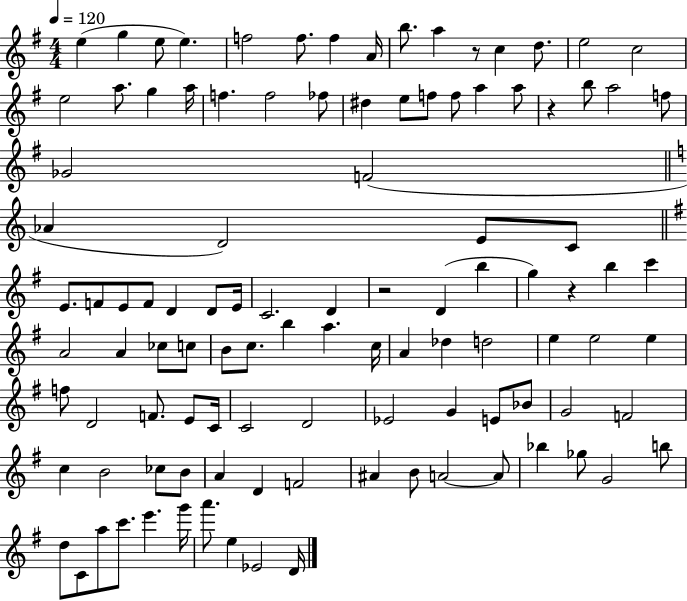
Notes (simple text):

E5/q G5/q E5/e E5/q. F5/h F5/e. F5/q A4/s B5/e. A5/q R/e C5/q D5/e. E5/h C5/h E5/h A5/e. G5/q A5/s F5/q. F5/h Fb5/e D#5/q E5/e F5/e F5/e A5/q A5/e R/q B5/e A5/h F5/e Gb4/h F4/h Ab4/q D4/h E4/e C4/e E4/e. F4/e E4/e F4/e D4/q D4/e E4/s C4/h. D4/q R/h D4/q B5/q G5/q R/q B5/q C6/q A4/h A4/q Cb5/e C5/e B4/e C5/e. B5/q A5/q. C5/s A4/q Db5/q D5/h E5/q E5/h E5/q F5/e D4/h F4/e. E4/e C4/s C4/h D4/h Eb4/h G4/q E4/e Bb4/e G4/h F4/h C5/q B4/h Cb5/e B4/e A4/q D4/q F4/h A#4/q B4/e A4/h A4/e Bb5/q Gb5/e G4/h B5/e D5/e C4/e A5/e C6/e. E6/q. G6/s A6/e. E5/q Eb4/h D4/s